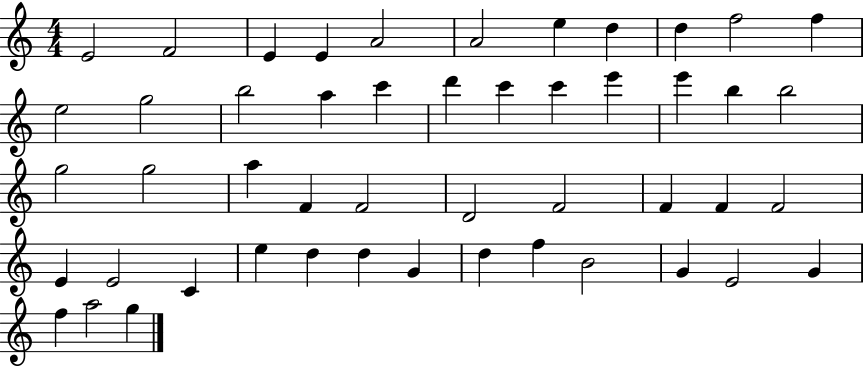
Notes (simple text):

E4/h F4/h E4/q E4/q A4/h A4/h E5/q D5/q D5/q F5/h F5/q E5/h G5/h B5/h A5/q C6/q D6/q C6/q C6/q E6/q E6/q B5/q B5/h G5/h G5/h A5/q F4/q F4/h D4/h F4/h F4/q F4/q F4/h E4/q E4/h C4/q E5/q D5/q D5/q G4/q D5/q F5/q B4/h G4/q E4/h G4/q F5/q A5/h G5/q